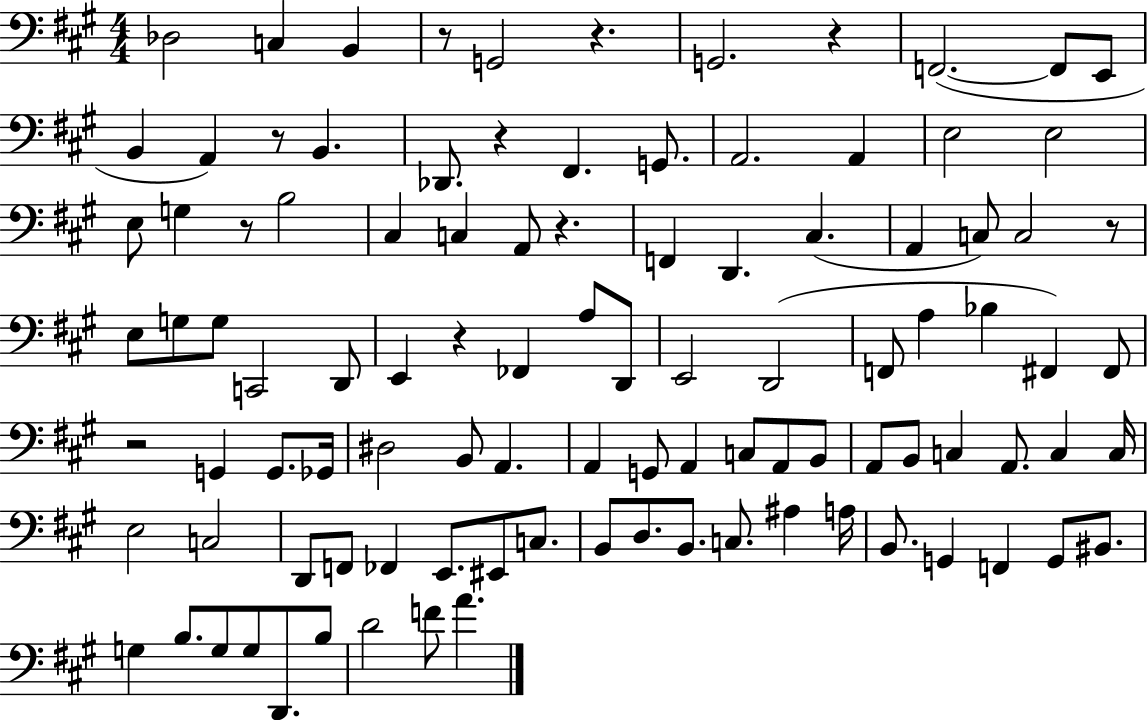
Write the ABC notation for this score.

X:1
T:
M:4/4
L:1/8
K:A clef=bass
_D,4 =C,2 B,,2 | z =G,,4 z3 | =G,,6 z2 | (=F,,6- =F,, E,, |
B,,2 A,,2) z B,,3 | _D,,3/2 z2 F,,3 =G,,3/2 | A,,6 A,,2 | E,4 E,4 |
E, =G,2 z B,4 | C,2 =C,2 A,, z3 | =F,,2 D,,3 (C,3 | A,,2 =C,) =C,4 z |
E, =G, =G, =C,,4 D,, | E,,2 z2 _F,,2 A, D,, | E,,4 (D,,4 | =F,, A,2 _B,2 ^F,,2) ^F,, |
z4 =G,,2 =G,,3/2 _G,,/2 | ^D,4 B,, A,,3 | A,,2 =G,, A,,2 =C, A,, B,, | A,, B,, =C,2 A,,3/2 =C,2 =C,/2 |
E,4 =C,4 | D,, =F,, _F,,2 E,,3/2 ^E,, =C,3/2 | B,, D,3/2 B,,3/2 =C,3/2 ^A,2 =A,/2 | B,,3/2 =G,,2 =F,,2 =G,, ^B,,3/2 |
=G,2 B,3/2 =G, =G, D,,3/2 B, | D4 =F A3 |]